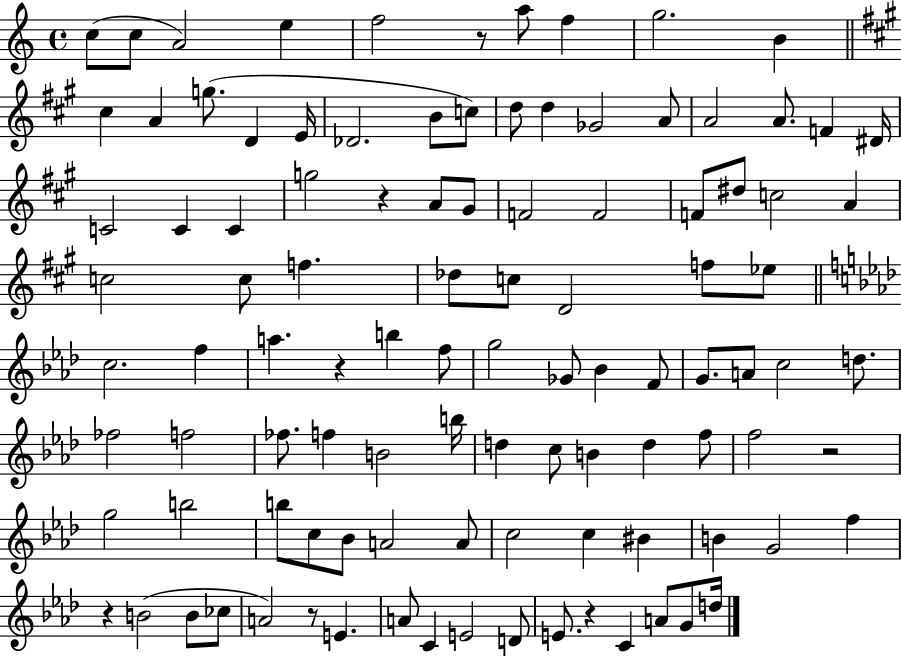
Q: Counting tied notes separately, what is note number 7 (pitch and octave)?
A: F5